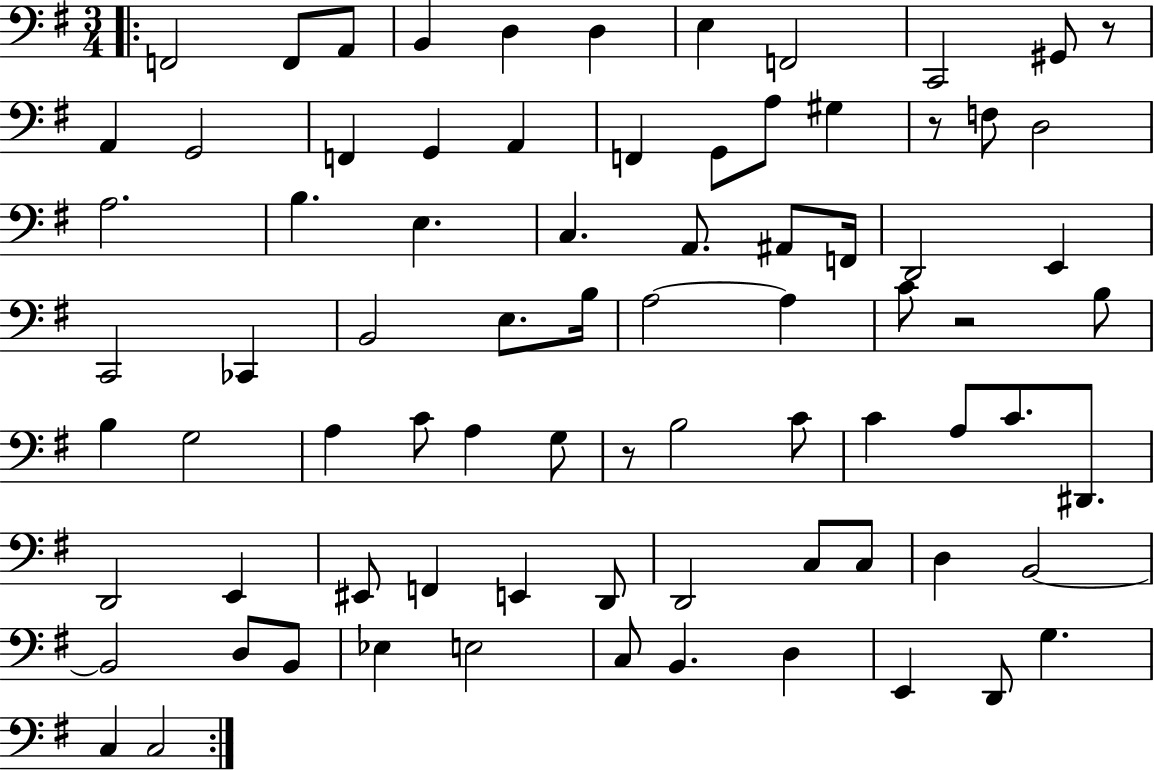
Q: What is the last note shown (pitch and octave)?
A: C3